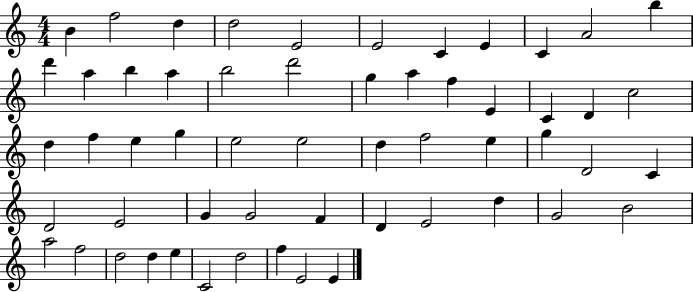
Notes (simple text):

B4/q F5/h D5/q D5/h E4/h E4/h C4/q E4/q C4/q A4/h B5/q D6/q A5/q B5/q A5/q B5/h D6/h G5/q A5/q F5/q E4/q C4/q D4/q C5/h D5/q F5/q E5/q G5/q E5/h E5/h D5/q F5/h E5/q G5/q D4/h C4/q D4/h E4/h G4/q G4/h F4/q D4/q E4/h D5/q G4/h B4/h A5/h F5/h D5/h D5/q E5/q C4/h D5/h F5/q E4/h E4/q